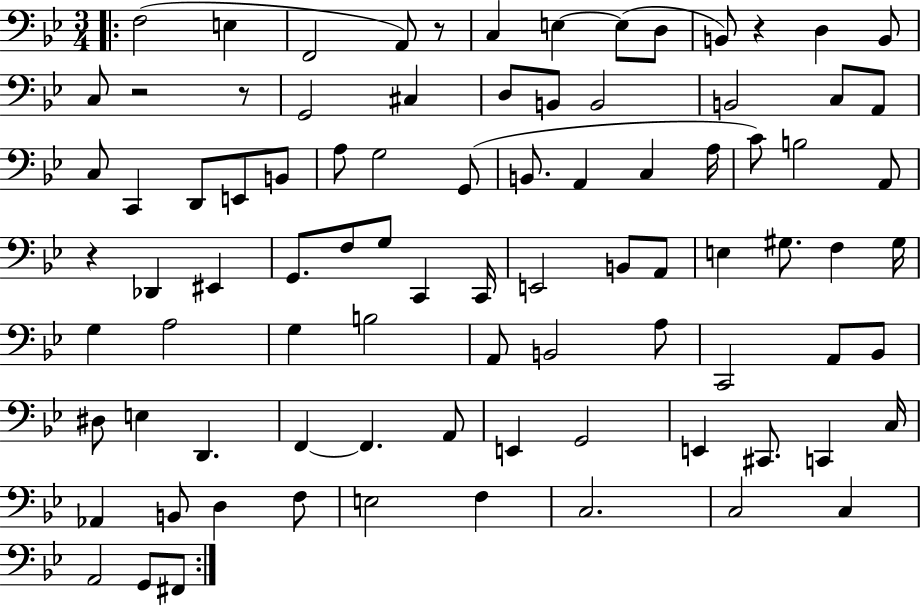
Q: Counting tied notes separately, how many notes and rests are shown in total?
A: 88